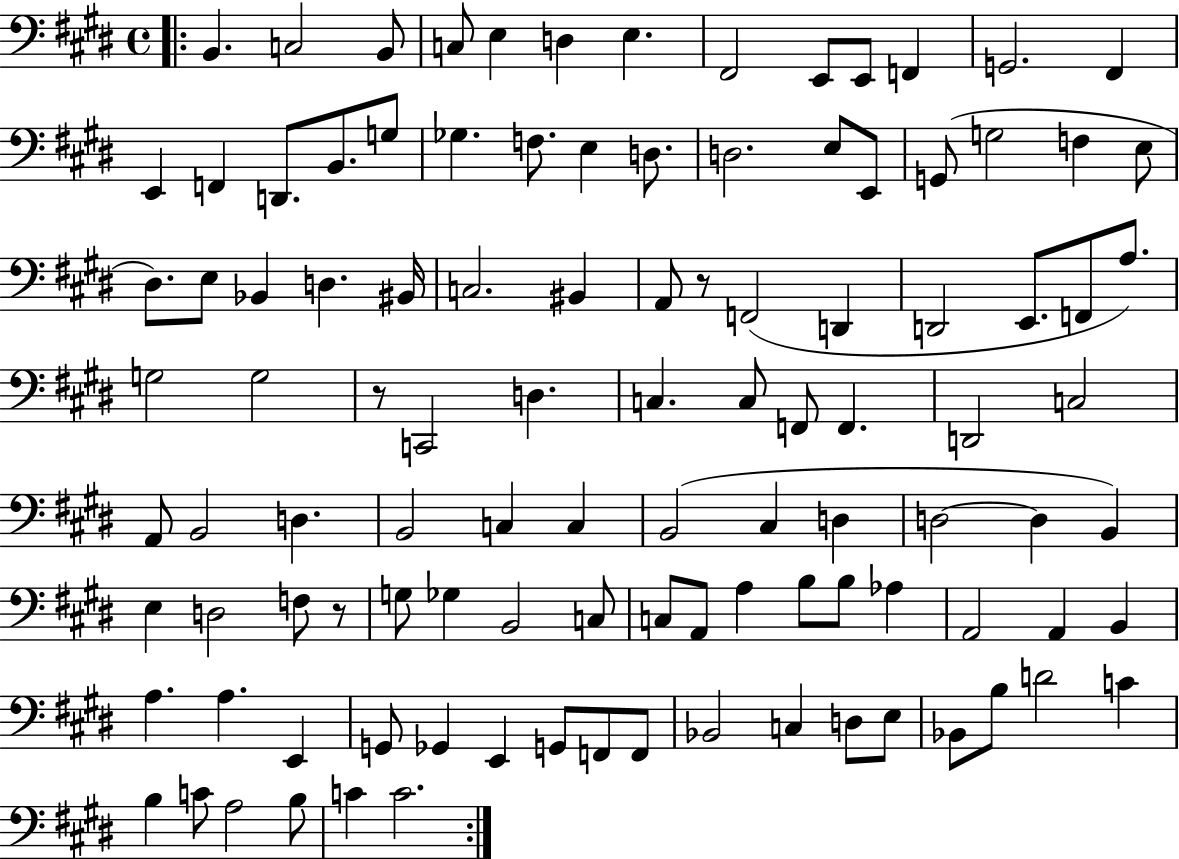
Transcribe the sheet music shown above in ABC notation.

X:1
T:
M:C
L:1/8
K:E clef=bass
|: B,,3 =C,4 B,, | =C, E,2 =D,2 E,3 | F,,4 E,, E,, =F,,2 | =G,,6 F,,2 |
E,,2 =F,,2 =D,,3/2 B,,3/2 =G, | _G,3 =F,3/2 E,2 =D,3/2 | =D,6 E, E,, | (=G,, =G,4 =F,2 E, |
D,3/2) E, _B,,2 =D,3 ^B,,/2 | =C,6 ^B,,2 | A,, z (=F,,4 =D,,2 | =D,,4 E,,3/2 =F,, A,3/2) |
=G,4 =G,4 | z =C,,4 =D,3 | =C,3 =C, =F,, =F,,3 | =D,,4 =C,4 |
A,, B,,4 =D,3 | B,,4 =C,2 =C,2 | (B,,4 C,2 =D,2 | =D,4- =D,2 B,,2) |
E,2 =D,4 =F, z | =G, _G,2 B,,4 =C, | =C, A,, A,2 B, B, _A,2 | A,,4 A,,2 B,,2 |
A,3 A,3 E,,2 | =G,, _G,,2 E,,2 =G,, =F,, =F,, | _B,,4 =C,2 =D, E, | _B,, =B, =D4 =C2 |
B,2 =C A,4 B, | =C2 =C6 :|